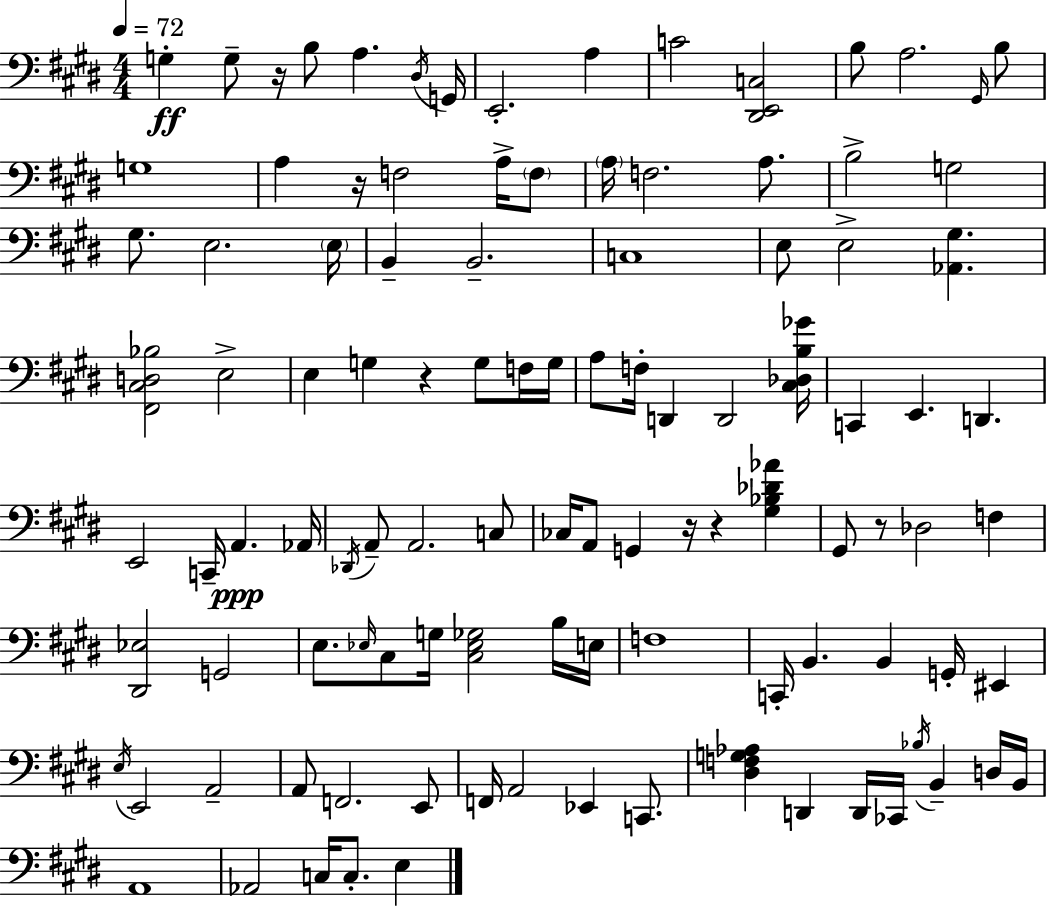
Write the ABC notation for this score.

X:1
T:
M:4/4
L:1/8
Q:1/4=72
K:E clef=bass
!ff!.=G,2 !tenuto!=G, z/2 B, A,3 {/D,/2} =G,,/2 | .E,,6 A,2 | =C4 [D,,E,,=C,]4 | B, A,6 {G,,/2} B, |
=G,8 | A,2 z/2 =F,4 !accent!A,/2 =F, | A,/2 =F,6 A,3/2 | !accent!B,4 =G,4 |
G,3/2 E,6 E,/2 | !tenuto!B,,2 !tenuto!B,,6 | =C,8 | E, !accent!E,4 [_A,,G,]3 |
[F,,C,=D,_B,]4 !accent!E,4 | E,2 =G,2 z2 =G, =F,/2 =G,/2 | A, .=F,/2 =D,,2 =D,,4 [C,_D,B,_G]/2 | =C,,2 E,,3 =D,,3 |
E,,4 !tenuto!=C,,/2 !ppp!A,,3 _A,,/2 | {/_D,,/2} !tenuto!A,, A,,6 =C, | _C,/2 A,, =G,,2 z/2 z2 [^G,_B,_D_A]2 | G,, z _D,4 =F,2 |
[D,,_E,]4 =G,,4 | E,3/2 {_E,/2} C, =G,/2 [C,_E,_G,]4 B,/2 =E,/2 | =F,8 | .=C,,/2 B,,3 B,,2 .=G,,/2 ^E,,2 |
{/E,/2} E,,4 !tenuto!A,,4 | A,, =F,,6 E,, | =F,,/2 A,,4 _E,,2 =C,,3/2 | [D,=F,=G,_A,]2 =D,,2 =D,,/2 _C,,/2 {/_B,/2} !tenuto!=B,,2 =D,/2 =B,,/2 |
A,,8 | _A,,4 =C,/2 .=C,3/2 E,2 |]